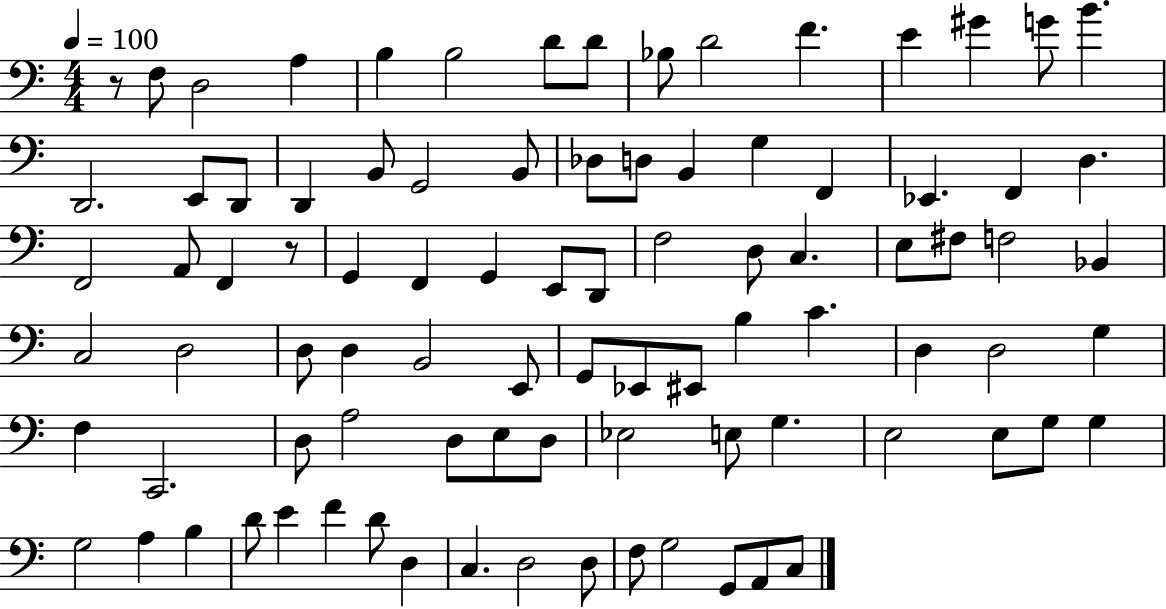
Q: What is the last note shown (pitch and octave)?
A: C3